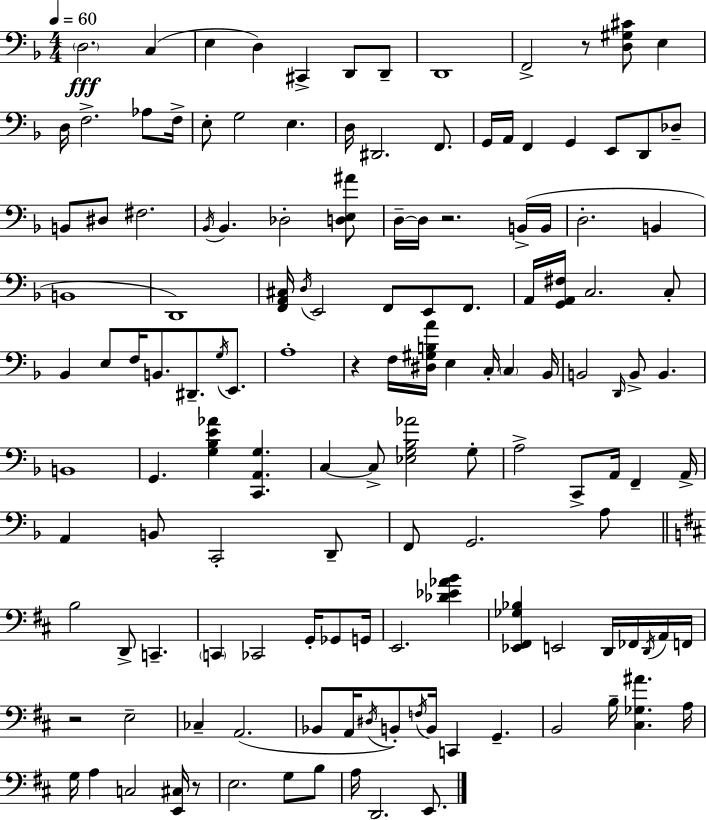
{
  \clef bass
  \numericTimeSignature
  \time 4/4
  \key d \minor
  \tempo 4 = 60
  \parenthesize d2.\fff c4( | e4 d4) cis,4-> d,8 d,8-- | d,1 | f,2-> r8 <d gis cis'>8 e4 | \break d16 f2.-> aes8 f16-> | e8-. g2 e4. | d16 dis,2. f,8. | g,16 a,16 f,4 g,4 e,8 d,8 des8-- | \break b,8 dis8 fis2. | \acciaccatura { bes,16 } bes,4. des2-. <d e ais'>8 | d16--~ d16 r2. b,16->( b,16 | d2.-. b,4 | \break b,1 | d,1) | <f, a, cis>16 \acciaccatura { d16 } e,2 f,8 e,8 f,8. | a,16 <g, a, fis>16 c2. c8-. | \break bes,4 e8 f16 b,8. dis,8.-- \acciaccatura { g16 } e,8. | a1-. | r4 f16 <dis gis b a'>16 e4 c16-. \parenthesize c4 bes,16 | b,2 \grace { d,16 } b,8-> b,4. | \break b,1 | g,4. <g bes e' aes'>4 <c, a, g>4. | c4~ c8-> <ees g bes aes'>2 g8-. | a2-> c,8-> a,16 f,4-- a,16-> | \break a,4 b,8 c,2-. d,8-- | f,8 g,2. a8 | \bar "||" \break \key b \minor b2 d,8-> c,4.-- | \parenthesize c,4 ces,2 g,16-. ges,8 g,16 | e,2. <des' ees' aes' b'>4 | <ees, fis, ges bes>4 e,2 d,16 fes,16 \acciaccatura { d,16 } a,16 f,16 | \break r2 e2-- | ces4-- a,2.( | bes,8 a,16 \acciaccatura { dis16 }) b,8-. \acciaccatura { f16 } b,16 c,4 g,4.-- | b,2 b16-- <cis ges ais'>4. a16 | \break g16 a4 c2 <e, cis>16 r8 | e2. g8 b8 | a16 d,2. e,8. | \bar "|."
}